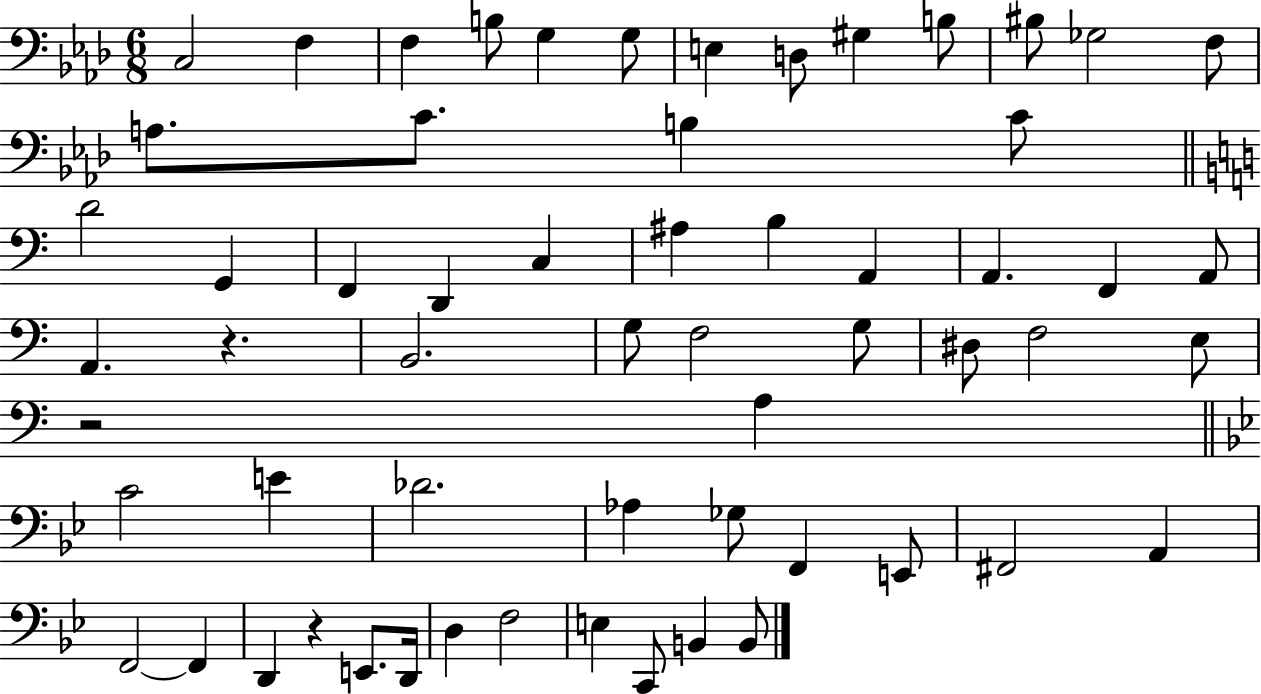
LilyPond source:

{
  \clef bass
  \numericTimeSignature
  \time 6/8
  \key aes \major
  c2 f4 | f4 b8 g4 g8 | e4 d8 gis4 b8 | bis8 ges2 f8 | \break a8. c'8. b4 c'8 | \bar "||" \break \key c \major d'2 g,4 | f,4 d,4 c4 | ais4 b4 a,4 | a,4. f,4 a,8 | \break a,4. r4. | b,2. | g8 f2 g8 | dis8 f2 e8 | \break r2 a4 | \bar "||" \break \key g \minor c'2 e'4 | des'2. | aes4 ges8 f,4 e,8 | fis,2 a,4 | \break f,2~ f,4 | d,4 r4 e,8. d,16 | d4 f2 | e4 c,8 b,4 b,8 | \break \bar "|."
}